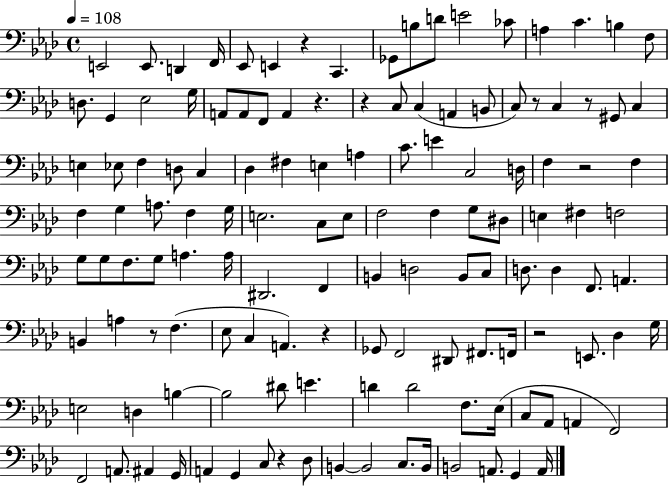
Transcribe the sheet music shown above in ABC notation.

X:1
T:
M:C
L:1/8
Q:1/4=108
K:Ab clef=bass
=E,,4 =E,,3/2 =D,,2 F,,/2 | E,, =E,,2 z2 C,,3 | _G,, =B, =D =E4 _C | =A,2 C3 =B,2 F, |
=D,3/2 G,,2 E,4 G,/2 | =A,, =A,, F,, =A,,2 z3 | z2 C, (C,2 =A,,2 =B,, | C,) z C,2 z ^G,, C,2 |
=E,2 _E, F,2 =D, C,2 | D,2 ^F,2 =E,2 =A,2 | C3/2 =E2 C,4 =D,/2 | F,2 z4 F,2 |
F,2 G,2 =A,3/2 F,2 G,/2 | =E,6 C, =E, | F,4 F,2 G, ^D, | =E,2 ^F,2 =F,4 |
G, G, F,3/2 G, =A,3 =A,/2 | ^D,,6 F,,2 | =B,,2 =D,4 =B,, C, | =D,3/2 =D,2 F,,3/2 =A,,3 |
=B,,2 =A,2 z (F,3 | E, C,2 =A,,3) z2 | _G,, F,,4 ^D,, ^F,,3/2 =F,,/2 | z4 =E,,3/2 D,2 G,/2 |
=E,4 =D,2 =B,2- | =B,4 ^D =E3 | =D2 =D4 F,3/2 (E,/2 | C, A,, =A,,2 F,,4) |
F,,4 =A,,3/2 ^A,,2 G,,/2 | =A,,2 G,,2 C, z2 D, | =B,,2- =B,,4 C,3/2 =B,,/2 | =B,,4 =A,,3/2 G,,2 =A,,/2 |]